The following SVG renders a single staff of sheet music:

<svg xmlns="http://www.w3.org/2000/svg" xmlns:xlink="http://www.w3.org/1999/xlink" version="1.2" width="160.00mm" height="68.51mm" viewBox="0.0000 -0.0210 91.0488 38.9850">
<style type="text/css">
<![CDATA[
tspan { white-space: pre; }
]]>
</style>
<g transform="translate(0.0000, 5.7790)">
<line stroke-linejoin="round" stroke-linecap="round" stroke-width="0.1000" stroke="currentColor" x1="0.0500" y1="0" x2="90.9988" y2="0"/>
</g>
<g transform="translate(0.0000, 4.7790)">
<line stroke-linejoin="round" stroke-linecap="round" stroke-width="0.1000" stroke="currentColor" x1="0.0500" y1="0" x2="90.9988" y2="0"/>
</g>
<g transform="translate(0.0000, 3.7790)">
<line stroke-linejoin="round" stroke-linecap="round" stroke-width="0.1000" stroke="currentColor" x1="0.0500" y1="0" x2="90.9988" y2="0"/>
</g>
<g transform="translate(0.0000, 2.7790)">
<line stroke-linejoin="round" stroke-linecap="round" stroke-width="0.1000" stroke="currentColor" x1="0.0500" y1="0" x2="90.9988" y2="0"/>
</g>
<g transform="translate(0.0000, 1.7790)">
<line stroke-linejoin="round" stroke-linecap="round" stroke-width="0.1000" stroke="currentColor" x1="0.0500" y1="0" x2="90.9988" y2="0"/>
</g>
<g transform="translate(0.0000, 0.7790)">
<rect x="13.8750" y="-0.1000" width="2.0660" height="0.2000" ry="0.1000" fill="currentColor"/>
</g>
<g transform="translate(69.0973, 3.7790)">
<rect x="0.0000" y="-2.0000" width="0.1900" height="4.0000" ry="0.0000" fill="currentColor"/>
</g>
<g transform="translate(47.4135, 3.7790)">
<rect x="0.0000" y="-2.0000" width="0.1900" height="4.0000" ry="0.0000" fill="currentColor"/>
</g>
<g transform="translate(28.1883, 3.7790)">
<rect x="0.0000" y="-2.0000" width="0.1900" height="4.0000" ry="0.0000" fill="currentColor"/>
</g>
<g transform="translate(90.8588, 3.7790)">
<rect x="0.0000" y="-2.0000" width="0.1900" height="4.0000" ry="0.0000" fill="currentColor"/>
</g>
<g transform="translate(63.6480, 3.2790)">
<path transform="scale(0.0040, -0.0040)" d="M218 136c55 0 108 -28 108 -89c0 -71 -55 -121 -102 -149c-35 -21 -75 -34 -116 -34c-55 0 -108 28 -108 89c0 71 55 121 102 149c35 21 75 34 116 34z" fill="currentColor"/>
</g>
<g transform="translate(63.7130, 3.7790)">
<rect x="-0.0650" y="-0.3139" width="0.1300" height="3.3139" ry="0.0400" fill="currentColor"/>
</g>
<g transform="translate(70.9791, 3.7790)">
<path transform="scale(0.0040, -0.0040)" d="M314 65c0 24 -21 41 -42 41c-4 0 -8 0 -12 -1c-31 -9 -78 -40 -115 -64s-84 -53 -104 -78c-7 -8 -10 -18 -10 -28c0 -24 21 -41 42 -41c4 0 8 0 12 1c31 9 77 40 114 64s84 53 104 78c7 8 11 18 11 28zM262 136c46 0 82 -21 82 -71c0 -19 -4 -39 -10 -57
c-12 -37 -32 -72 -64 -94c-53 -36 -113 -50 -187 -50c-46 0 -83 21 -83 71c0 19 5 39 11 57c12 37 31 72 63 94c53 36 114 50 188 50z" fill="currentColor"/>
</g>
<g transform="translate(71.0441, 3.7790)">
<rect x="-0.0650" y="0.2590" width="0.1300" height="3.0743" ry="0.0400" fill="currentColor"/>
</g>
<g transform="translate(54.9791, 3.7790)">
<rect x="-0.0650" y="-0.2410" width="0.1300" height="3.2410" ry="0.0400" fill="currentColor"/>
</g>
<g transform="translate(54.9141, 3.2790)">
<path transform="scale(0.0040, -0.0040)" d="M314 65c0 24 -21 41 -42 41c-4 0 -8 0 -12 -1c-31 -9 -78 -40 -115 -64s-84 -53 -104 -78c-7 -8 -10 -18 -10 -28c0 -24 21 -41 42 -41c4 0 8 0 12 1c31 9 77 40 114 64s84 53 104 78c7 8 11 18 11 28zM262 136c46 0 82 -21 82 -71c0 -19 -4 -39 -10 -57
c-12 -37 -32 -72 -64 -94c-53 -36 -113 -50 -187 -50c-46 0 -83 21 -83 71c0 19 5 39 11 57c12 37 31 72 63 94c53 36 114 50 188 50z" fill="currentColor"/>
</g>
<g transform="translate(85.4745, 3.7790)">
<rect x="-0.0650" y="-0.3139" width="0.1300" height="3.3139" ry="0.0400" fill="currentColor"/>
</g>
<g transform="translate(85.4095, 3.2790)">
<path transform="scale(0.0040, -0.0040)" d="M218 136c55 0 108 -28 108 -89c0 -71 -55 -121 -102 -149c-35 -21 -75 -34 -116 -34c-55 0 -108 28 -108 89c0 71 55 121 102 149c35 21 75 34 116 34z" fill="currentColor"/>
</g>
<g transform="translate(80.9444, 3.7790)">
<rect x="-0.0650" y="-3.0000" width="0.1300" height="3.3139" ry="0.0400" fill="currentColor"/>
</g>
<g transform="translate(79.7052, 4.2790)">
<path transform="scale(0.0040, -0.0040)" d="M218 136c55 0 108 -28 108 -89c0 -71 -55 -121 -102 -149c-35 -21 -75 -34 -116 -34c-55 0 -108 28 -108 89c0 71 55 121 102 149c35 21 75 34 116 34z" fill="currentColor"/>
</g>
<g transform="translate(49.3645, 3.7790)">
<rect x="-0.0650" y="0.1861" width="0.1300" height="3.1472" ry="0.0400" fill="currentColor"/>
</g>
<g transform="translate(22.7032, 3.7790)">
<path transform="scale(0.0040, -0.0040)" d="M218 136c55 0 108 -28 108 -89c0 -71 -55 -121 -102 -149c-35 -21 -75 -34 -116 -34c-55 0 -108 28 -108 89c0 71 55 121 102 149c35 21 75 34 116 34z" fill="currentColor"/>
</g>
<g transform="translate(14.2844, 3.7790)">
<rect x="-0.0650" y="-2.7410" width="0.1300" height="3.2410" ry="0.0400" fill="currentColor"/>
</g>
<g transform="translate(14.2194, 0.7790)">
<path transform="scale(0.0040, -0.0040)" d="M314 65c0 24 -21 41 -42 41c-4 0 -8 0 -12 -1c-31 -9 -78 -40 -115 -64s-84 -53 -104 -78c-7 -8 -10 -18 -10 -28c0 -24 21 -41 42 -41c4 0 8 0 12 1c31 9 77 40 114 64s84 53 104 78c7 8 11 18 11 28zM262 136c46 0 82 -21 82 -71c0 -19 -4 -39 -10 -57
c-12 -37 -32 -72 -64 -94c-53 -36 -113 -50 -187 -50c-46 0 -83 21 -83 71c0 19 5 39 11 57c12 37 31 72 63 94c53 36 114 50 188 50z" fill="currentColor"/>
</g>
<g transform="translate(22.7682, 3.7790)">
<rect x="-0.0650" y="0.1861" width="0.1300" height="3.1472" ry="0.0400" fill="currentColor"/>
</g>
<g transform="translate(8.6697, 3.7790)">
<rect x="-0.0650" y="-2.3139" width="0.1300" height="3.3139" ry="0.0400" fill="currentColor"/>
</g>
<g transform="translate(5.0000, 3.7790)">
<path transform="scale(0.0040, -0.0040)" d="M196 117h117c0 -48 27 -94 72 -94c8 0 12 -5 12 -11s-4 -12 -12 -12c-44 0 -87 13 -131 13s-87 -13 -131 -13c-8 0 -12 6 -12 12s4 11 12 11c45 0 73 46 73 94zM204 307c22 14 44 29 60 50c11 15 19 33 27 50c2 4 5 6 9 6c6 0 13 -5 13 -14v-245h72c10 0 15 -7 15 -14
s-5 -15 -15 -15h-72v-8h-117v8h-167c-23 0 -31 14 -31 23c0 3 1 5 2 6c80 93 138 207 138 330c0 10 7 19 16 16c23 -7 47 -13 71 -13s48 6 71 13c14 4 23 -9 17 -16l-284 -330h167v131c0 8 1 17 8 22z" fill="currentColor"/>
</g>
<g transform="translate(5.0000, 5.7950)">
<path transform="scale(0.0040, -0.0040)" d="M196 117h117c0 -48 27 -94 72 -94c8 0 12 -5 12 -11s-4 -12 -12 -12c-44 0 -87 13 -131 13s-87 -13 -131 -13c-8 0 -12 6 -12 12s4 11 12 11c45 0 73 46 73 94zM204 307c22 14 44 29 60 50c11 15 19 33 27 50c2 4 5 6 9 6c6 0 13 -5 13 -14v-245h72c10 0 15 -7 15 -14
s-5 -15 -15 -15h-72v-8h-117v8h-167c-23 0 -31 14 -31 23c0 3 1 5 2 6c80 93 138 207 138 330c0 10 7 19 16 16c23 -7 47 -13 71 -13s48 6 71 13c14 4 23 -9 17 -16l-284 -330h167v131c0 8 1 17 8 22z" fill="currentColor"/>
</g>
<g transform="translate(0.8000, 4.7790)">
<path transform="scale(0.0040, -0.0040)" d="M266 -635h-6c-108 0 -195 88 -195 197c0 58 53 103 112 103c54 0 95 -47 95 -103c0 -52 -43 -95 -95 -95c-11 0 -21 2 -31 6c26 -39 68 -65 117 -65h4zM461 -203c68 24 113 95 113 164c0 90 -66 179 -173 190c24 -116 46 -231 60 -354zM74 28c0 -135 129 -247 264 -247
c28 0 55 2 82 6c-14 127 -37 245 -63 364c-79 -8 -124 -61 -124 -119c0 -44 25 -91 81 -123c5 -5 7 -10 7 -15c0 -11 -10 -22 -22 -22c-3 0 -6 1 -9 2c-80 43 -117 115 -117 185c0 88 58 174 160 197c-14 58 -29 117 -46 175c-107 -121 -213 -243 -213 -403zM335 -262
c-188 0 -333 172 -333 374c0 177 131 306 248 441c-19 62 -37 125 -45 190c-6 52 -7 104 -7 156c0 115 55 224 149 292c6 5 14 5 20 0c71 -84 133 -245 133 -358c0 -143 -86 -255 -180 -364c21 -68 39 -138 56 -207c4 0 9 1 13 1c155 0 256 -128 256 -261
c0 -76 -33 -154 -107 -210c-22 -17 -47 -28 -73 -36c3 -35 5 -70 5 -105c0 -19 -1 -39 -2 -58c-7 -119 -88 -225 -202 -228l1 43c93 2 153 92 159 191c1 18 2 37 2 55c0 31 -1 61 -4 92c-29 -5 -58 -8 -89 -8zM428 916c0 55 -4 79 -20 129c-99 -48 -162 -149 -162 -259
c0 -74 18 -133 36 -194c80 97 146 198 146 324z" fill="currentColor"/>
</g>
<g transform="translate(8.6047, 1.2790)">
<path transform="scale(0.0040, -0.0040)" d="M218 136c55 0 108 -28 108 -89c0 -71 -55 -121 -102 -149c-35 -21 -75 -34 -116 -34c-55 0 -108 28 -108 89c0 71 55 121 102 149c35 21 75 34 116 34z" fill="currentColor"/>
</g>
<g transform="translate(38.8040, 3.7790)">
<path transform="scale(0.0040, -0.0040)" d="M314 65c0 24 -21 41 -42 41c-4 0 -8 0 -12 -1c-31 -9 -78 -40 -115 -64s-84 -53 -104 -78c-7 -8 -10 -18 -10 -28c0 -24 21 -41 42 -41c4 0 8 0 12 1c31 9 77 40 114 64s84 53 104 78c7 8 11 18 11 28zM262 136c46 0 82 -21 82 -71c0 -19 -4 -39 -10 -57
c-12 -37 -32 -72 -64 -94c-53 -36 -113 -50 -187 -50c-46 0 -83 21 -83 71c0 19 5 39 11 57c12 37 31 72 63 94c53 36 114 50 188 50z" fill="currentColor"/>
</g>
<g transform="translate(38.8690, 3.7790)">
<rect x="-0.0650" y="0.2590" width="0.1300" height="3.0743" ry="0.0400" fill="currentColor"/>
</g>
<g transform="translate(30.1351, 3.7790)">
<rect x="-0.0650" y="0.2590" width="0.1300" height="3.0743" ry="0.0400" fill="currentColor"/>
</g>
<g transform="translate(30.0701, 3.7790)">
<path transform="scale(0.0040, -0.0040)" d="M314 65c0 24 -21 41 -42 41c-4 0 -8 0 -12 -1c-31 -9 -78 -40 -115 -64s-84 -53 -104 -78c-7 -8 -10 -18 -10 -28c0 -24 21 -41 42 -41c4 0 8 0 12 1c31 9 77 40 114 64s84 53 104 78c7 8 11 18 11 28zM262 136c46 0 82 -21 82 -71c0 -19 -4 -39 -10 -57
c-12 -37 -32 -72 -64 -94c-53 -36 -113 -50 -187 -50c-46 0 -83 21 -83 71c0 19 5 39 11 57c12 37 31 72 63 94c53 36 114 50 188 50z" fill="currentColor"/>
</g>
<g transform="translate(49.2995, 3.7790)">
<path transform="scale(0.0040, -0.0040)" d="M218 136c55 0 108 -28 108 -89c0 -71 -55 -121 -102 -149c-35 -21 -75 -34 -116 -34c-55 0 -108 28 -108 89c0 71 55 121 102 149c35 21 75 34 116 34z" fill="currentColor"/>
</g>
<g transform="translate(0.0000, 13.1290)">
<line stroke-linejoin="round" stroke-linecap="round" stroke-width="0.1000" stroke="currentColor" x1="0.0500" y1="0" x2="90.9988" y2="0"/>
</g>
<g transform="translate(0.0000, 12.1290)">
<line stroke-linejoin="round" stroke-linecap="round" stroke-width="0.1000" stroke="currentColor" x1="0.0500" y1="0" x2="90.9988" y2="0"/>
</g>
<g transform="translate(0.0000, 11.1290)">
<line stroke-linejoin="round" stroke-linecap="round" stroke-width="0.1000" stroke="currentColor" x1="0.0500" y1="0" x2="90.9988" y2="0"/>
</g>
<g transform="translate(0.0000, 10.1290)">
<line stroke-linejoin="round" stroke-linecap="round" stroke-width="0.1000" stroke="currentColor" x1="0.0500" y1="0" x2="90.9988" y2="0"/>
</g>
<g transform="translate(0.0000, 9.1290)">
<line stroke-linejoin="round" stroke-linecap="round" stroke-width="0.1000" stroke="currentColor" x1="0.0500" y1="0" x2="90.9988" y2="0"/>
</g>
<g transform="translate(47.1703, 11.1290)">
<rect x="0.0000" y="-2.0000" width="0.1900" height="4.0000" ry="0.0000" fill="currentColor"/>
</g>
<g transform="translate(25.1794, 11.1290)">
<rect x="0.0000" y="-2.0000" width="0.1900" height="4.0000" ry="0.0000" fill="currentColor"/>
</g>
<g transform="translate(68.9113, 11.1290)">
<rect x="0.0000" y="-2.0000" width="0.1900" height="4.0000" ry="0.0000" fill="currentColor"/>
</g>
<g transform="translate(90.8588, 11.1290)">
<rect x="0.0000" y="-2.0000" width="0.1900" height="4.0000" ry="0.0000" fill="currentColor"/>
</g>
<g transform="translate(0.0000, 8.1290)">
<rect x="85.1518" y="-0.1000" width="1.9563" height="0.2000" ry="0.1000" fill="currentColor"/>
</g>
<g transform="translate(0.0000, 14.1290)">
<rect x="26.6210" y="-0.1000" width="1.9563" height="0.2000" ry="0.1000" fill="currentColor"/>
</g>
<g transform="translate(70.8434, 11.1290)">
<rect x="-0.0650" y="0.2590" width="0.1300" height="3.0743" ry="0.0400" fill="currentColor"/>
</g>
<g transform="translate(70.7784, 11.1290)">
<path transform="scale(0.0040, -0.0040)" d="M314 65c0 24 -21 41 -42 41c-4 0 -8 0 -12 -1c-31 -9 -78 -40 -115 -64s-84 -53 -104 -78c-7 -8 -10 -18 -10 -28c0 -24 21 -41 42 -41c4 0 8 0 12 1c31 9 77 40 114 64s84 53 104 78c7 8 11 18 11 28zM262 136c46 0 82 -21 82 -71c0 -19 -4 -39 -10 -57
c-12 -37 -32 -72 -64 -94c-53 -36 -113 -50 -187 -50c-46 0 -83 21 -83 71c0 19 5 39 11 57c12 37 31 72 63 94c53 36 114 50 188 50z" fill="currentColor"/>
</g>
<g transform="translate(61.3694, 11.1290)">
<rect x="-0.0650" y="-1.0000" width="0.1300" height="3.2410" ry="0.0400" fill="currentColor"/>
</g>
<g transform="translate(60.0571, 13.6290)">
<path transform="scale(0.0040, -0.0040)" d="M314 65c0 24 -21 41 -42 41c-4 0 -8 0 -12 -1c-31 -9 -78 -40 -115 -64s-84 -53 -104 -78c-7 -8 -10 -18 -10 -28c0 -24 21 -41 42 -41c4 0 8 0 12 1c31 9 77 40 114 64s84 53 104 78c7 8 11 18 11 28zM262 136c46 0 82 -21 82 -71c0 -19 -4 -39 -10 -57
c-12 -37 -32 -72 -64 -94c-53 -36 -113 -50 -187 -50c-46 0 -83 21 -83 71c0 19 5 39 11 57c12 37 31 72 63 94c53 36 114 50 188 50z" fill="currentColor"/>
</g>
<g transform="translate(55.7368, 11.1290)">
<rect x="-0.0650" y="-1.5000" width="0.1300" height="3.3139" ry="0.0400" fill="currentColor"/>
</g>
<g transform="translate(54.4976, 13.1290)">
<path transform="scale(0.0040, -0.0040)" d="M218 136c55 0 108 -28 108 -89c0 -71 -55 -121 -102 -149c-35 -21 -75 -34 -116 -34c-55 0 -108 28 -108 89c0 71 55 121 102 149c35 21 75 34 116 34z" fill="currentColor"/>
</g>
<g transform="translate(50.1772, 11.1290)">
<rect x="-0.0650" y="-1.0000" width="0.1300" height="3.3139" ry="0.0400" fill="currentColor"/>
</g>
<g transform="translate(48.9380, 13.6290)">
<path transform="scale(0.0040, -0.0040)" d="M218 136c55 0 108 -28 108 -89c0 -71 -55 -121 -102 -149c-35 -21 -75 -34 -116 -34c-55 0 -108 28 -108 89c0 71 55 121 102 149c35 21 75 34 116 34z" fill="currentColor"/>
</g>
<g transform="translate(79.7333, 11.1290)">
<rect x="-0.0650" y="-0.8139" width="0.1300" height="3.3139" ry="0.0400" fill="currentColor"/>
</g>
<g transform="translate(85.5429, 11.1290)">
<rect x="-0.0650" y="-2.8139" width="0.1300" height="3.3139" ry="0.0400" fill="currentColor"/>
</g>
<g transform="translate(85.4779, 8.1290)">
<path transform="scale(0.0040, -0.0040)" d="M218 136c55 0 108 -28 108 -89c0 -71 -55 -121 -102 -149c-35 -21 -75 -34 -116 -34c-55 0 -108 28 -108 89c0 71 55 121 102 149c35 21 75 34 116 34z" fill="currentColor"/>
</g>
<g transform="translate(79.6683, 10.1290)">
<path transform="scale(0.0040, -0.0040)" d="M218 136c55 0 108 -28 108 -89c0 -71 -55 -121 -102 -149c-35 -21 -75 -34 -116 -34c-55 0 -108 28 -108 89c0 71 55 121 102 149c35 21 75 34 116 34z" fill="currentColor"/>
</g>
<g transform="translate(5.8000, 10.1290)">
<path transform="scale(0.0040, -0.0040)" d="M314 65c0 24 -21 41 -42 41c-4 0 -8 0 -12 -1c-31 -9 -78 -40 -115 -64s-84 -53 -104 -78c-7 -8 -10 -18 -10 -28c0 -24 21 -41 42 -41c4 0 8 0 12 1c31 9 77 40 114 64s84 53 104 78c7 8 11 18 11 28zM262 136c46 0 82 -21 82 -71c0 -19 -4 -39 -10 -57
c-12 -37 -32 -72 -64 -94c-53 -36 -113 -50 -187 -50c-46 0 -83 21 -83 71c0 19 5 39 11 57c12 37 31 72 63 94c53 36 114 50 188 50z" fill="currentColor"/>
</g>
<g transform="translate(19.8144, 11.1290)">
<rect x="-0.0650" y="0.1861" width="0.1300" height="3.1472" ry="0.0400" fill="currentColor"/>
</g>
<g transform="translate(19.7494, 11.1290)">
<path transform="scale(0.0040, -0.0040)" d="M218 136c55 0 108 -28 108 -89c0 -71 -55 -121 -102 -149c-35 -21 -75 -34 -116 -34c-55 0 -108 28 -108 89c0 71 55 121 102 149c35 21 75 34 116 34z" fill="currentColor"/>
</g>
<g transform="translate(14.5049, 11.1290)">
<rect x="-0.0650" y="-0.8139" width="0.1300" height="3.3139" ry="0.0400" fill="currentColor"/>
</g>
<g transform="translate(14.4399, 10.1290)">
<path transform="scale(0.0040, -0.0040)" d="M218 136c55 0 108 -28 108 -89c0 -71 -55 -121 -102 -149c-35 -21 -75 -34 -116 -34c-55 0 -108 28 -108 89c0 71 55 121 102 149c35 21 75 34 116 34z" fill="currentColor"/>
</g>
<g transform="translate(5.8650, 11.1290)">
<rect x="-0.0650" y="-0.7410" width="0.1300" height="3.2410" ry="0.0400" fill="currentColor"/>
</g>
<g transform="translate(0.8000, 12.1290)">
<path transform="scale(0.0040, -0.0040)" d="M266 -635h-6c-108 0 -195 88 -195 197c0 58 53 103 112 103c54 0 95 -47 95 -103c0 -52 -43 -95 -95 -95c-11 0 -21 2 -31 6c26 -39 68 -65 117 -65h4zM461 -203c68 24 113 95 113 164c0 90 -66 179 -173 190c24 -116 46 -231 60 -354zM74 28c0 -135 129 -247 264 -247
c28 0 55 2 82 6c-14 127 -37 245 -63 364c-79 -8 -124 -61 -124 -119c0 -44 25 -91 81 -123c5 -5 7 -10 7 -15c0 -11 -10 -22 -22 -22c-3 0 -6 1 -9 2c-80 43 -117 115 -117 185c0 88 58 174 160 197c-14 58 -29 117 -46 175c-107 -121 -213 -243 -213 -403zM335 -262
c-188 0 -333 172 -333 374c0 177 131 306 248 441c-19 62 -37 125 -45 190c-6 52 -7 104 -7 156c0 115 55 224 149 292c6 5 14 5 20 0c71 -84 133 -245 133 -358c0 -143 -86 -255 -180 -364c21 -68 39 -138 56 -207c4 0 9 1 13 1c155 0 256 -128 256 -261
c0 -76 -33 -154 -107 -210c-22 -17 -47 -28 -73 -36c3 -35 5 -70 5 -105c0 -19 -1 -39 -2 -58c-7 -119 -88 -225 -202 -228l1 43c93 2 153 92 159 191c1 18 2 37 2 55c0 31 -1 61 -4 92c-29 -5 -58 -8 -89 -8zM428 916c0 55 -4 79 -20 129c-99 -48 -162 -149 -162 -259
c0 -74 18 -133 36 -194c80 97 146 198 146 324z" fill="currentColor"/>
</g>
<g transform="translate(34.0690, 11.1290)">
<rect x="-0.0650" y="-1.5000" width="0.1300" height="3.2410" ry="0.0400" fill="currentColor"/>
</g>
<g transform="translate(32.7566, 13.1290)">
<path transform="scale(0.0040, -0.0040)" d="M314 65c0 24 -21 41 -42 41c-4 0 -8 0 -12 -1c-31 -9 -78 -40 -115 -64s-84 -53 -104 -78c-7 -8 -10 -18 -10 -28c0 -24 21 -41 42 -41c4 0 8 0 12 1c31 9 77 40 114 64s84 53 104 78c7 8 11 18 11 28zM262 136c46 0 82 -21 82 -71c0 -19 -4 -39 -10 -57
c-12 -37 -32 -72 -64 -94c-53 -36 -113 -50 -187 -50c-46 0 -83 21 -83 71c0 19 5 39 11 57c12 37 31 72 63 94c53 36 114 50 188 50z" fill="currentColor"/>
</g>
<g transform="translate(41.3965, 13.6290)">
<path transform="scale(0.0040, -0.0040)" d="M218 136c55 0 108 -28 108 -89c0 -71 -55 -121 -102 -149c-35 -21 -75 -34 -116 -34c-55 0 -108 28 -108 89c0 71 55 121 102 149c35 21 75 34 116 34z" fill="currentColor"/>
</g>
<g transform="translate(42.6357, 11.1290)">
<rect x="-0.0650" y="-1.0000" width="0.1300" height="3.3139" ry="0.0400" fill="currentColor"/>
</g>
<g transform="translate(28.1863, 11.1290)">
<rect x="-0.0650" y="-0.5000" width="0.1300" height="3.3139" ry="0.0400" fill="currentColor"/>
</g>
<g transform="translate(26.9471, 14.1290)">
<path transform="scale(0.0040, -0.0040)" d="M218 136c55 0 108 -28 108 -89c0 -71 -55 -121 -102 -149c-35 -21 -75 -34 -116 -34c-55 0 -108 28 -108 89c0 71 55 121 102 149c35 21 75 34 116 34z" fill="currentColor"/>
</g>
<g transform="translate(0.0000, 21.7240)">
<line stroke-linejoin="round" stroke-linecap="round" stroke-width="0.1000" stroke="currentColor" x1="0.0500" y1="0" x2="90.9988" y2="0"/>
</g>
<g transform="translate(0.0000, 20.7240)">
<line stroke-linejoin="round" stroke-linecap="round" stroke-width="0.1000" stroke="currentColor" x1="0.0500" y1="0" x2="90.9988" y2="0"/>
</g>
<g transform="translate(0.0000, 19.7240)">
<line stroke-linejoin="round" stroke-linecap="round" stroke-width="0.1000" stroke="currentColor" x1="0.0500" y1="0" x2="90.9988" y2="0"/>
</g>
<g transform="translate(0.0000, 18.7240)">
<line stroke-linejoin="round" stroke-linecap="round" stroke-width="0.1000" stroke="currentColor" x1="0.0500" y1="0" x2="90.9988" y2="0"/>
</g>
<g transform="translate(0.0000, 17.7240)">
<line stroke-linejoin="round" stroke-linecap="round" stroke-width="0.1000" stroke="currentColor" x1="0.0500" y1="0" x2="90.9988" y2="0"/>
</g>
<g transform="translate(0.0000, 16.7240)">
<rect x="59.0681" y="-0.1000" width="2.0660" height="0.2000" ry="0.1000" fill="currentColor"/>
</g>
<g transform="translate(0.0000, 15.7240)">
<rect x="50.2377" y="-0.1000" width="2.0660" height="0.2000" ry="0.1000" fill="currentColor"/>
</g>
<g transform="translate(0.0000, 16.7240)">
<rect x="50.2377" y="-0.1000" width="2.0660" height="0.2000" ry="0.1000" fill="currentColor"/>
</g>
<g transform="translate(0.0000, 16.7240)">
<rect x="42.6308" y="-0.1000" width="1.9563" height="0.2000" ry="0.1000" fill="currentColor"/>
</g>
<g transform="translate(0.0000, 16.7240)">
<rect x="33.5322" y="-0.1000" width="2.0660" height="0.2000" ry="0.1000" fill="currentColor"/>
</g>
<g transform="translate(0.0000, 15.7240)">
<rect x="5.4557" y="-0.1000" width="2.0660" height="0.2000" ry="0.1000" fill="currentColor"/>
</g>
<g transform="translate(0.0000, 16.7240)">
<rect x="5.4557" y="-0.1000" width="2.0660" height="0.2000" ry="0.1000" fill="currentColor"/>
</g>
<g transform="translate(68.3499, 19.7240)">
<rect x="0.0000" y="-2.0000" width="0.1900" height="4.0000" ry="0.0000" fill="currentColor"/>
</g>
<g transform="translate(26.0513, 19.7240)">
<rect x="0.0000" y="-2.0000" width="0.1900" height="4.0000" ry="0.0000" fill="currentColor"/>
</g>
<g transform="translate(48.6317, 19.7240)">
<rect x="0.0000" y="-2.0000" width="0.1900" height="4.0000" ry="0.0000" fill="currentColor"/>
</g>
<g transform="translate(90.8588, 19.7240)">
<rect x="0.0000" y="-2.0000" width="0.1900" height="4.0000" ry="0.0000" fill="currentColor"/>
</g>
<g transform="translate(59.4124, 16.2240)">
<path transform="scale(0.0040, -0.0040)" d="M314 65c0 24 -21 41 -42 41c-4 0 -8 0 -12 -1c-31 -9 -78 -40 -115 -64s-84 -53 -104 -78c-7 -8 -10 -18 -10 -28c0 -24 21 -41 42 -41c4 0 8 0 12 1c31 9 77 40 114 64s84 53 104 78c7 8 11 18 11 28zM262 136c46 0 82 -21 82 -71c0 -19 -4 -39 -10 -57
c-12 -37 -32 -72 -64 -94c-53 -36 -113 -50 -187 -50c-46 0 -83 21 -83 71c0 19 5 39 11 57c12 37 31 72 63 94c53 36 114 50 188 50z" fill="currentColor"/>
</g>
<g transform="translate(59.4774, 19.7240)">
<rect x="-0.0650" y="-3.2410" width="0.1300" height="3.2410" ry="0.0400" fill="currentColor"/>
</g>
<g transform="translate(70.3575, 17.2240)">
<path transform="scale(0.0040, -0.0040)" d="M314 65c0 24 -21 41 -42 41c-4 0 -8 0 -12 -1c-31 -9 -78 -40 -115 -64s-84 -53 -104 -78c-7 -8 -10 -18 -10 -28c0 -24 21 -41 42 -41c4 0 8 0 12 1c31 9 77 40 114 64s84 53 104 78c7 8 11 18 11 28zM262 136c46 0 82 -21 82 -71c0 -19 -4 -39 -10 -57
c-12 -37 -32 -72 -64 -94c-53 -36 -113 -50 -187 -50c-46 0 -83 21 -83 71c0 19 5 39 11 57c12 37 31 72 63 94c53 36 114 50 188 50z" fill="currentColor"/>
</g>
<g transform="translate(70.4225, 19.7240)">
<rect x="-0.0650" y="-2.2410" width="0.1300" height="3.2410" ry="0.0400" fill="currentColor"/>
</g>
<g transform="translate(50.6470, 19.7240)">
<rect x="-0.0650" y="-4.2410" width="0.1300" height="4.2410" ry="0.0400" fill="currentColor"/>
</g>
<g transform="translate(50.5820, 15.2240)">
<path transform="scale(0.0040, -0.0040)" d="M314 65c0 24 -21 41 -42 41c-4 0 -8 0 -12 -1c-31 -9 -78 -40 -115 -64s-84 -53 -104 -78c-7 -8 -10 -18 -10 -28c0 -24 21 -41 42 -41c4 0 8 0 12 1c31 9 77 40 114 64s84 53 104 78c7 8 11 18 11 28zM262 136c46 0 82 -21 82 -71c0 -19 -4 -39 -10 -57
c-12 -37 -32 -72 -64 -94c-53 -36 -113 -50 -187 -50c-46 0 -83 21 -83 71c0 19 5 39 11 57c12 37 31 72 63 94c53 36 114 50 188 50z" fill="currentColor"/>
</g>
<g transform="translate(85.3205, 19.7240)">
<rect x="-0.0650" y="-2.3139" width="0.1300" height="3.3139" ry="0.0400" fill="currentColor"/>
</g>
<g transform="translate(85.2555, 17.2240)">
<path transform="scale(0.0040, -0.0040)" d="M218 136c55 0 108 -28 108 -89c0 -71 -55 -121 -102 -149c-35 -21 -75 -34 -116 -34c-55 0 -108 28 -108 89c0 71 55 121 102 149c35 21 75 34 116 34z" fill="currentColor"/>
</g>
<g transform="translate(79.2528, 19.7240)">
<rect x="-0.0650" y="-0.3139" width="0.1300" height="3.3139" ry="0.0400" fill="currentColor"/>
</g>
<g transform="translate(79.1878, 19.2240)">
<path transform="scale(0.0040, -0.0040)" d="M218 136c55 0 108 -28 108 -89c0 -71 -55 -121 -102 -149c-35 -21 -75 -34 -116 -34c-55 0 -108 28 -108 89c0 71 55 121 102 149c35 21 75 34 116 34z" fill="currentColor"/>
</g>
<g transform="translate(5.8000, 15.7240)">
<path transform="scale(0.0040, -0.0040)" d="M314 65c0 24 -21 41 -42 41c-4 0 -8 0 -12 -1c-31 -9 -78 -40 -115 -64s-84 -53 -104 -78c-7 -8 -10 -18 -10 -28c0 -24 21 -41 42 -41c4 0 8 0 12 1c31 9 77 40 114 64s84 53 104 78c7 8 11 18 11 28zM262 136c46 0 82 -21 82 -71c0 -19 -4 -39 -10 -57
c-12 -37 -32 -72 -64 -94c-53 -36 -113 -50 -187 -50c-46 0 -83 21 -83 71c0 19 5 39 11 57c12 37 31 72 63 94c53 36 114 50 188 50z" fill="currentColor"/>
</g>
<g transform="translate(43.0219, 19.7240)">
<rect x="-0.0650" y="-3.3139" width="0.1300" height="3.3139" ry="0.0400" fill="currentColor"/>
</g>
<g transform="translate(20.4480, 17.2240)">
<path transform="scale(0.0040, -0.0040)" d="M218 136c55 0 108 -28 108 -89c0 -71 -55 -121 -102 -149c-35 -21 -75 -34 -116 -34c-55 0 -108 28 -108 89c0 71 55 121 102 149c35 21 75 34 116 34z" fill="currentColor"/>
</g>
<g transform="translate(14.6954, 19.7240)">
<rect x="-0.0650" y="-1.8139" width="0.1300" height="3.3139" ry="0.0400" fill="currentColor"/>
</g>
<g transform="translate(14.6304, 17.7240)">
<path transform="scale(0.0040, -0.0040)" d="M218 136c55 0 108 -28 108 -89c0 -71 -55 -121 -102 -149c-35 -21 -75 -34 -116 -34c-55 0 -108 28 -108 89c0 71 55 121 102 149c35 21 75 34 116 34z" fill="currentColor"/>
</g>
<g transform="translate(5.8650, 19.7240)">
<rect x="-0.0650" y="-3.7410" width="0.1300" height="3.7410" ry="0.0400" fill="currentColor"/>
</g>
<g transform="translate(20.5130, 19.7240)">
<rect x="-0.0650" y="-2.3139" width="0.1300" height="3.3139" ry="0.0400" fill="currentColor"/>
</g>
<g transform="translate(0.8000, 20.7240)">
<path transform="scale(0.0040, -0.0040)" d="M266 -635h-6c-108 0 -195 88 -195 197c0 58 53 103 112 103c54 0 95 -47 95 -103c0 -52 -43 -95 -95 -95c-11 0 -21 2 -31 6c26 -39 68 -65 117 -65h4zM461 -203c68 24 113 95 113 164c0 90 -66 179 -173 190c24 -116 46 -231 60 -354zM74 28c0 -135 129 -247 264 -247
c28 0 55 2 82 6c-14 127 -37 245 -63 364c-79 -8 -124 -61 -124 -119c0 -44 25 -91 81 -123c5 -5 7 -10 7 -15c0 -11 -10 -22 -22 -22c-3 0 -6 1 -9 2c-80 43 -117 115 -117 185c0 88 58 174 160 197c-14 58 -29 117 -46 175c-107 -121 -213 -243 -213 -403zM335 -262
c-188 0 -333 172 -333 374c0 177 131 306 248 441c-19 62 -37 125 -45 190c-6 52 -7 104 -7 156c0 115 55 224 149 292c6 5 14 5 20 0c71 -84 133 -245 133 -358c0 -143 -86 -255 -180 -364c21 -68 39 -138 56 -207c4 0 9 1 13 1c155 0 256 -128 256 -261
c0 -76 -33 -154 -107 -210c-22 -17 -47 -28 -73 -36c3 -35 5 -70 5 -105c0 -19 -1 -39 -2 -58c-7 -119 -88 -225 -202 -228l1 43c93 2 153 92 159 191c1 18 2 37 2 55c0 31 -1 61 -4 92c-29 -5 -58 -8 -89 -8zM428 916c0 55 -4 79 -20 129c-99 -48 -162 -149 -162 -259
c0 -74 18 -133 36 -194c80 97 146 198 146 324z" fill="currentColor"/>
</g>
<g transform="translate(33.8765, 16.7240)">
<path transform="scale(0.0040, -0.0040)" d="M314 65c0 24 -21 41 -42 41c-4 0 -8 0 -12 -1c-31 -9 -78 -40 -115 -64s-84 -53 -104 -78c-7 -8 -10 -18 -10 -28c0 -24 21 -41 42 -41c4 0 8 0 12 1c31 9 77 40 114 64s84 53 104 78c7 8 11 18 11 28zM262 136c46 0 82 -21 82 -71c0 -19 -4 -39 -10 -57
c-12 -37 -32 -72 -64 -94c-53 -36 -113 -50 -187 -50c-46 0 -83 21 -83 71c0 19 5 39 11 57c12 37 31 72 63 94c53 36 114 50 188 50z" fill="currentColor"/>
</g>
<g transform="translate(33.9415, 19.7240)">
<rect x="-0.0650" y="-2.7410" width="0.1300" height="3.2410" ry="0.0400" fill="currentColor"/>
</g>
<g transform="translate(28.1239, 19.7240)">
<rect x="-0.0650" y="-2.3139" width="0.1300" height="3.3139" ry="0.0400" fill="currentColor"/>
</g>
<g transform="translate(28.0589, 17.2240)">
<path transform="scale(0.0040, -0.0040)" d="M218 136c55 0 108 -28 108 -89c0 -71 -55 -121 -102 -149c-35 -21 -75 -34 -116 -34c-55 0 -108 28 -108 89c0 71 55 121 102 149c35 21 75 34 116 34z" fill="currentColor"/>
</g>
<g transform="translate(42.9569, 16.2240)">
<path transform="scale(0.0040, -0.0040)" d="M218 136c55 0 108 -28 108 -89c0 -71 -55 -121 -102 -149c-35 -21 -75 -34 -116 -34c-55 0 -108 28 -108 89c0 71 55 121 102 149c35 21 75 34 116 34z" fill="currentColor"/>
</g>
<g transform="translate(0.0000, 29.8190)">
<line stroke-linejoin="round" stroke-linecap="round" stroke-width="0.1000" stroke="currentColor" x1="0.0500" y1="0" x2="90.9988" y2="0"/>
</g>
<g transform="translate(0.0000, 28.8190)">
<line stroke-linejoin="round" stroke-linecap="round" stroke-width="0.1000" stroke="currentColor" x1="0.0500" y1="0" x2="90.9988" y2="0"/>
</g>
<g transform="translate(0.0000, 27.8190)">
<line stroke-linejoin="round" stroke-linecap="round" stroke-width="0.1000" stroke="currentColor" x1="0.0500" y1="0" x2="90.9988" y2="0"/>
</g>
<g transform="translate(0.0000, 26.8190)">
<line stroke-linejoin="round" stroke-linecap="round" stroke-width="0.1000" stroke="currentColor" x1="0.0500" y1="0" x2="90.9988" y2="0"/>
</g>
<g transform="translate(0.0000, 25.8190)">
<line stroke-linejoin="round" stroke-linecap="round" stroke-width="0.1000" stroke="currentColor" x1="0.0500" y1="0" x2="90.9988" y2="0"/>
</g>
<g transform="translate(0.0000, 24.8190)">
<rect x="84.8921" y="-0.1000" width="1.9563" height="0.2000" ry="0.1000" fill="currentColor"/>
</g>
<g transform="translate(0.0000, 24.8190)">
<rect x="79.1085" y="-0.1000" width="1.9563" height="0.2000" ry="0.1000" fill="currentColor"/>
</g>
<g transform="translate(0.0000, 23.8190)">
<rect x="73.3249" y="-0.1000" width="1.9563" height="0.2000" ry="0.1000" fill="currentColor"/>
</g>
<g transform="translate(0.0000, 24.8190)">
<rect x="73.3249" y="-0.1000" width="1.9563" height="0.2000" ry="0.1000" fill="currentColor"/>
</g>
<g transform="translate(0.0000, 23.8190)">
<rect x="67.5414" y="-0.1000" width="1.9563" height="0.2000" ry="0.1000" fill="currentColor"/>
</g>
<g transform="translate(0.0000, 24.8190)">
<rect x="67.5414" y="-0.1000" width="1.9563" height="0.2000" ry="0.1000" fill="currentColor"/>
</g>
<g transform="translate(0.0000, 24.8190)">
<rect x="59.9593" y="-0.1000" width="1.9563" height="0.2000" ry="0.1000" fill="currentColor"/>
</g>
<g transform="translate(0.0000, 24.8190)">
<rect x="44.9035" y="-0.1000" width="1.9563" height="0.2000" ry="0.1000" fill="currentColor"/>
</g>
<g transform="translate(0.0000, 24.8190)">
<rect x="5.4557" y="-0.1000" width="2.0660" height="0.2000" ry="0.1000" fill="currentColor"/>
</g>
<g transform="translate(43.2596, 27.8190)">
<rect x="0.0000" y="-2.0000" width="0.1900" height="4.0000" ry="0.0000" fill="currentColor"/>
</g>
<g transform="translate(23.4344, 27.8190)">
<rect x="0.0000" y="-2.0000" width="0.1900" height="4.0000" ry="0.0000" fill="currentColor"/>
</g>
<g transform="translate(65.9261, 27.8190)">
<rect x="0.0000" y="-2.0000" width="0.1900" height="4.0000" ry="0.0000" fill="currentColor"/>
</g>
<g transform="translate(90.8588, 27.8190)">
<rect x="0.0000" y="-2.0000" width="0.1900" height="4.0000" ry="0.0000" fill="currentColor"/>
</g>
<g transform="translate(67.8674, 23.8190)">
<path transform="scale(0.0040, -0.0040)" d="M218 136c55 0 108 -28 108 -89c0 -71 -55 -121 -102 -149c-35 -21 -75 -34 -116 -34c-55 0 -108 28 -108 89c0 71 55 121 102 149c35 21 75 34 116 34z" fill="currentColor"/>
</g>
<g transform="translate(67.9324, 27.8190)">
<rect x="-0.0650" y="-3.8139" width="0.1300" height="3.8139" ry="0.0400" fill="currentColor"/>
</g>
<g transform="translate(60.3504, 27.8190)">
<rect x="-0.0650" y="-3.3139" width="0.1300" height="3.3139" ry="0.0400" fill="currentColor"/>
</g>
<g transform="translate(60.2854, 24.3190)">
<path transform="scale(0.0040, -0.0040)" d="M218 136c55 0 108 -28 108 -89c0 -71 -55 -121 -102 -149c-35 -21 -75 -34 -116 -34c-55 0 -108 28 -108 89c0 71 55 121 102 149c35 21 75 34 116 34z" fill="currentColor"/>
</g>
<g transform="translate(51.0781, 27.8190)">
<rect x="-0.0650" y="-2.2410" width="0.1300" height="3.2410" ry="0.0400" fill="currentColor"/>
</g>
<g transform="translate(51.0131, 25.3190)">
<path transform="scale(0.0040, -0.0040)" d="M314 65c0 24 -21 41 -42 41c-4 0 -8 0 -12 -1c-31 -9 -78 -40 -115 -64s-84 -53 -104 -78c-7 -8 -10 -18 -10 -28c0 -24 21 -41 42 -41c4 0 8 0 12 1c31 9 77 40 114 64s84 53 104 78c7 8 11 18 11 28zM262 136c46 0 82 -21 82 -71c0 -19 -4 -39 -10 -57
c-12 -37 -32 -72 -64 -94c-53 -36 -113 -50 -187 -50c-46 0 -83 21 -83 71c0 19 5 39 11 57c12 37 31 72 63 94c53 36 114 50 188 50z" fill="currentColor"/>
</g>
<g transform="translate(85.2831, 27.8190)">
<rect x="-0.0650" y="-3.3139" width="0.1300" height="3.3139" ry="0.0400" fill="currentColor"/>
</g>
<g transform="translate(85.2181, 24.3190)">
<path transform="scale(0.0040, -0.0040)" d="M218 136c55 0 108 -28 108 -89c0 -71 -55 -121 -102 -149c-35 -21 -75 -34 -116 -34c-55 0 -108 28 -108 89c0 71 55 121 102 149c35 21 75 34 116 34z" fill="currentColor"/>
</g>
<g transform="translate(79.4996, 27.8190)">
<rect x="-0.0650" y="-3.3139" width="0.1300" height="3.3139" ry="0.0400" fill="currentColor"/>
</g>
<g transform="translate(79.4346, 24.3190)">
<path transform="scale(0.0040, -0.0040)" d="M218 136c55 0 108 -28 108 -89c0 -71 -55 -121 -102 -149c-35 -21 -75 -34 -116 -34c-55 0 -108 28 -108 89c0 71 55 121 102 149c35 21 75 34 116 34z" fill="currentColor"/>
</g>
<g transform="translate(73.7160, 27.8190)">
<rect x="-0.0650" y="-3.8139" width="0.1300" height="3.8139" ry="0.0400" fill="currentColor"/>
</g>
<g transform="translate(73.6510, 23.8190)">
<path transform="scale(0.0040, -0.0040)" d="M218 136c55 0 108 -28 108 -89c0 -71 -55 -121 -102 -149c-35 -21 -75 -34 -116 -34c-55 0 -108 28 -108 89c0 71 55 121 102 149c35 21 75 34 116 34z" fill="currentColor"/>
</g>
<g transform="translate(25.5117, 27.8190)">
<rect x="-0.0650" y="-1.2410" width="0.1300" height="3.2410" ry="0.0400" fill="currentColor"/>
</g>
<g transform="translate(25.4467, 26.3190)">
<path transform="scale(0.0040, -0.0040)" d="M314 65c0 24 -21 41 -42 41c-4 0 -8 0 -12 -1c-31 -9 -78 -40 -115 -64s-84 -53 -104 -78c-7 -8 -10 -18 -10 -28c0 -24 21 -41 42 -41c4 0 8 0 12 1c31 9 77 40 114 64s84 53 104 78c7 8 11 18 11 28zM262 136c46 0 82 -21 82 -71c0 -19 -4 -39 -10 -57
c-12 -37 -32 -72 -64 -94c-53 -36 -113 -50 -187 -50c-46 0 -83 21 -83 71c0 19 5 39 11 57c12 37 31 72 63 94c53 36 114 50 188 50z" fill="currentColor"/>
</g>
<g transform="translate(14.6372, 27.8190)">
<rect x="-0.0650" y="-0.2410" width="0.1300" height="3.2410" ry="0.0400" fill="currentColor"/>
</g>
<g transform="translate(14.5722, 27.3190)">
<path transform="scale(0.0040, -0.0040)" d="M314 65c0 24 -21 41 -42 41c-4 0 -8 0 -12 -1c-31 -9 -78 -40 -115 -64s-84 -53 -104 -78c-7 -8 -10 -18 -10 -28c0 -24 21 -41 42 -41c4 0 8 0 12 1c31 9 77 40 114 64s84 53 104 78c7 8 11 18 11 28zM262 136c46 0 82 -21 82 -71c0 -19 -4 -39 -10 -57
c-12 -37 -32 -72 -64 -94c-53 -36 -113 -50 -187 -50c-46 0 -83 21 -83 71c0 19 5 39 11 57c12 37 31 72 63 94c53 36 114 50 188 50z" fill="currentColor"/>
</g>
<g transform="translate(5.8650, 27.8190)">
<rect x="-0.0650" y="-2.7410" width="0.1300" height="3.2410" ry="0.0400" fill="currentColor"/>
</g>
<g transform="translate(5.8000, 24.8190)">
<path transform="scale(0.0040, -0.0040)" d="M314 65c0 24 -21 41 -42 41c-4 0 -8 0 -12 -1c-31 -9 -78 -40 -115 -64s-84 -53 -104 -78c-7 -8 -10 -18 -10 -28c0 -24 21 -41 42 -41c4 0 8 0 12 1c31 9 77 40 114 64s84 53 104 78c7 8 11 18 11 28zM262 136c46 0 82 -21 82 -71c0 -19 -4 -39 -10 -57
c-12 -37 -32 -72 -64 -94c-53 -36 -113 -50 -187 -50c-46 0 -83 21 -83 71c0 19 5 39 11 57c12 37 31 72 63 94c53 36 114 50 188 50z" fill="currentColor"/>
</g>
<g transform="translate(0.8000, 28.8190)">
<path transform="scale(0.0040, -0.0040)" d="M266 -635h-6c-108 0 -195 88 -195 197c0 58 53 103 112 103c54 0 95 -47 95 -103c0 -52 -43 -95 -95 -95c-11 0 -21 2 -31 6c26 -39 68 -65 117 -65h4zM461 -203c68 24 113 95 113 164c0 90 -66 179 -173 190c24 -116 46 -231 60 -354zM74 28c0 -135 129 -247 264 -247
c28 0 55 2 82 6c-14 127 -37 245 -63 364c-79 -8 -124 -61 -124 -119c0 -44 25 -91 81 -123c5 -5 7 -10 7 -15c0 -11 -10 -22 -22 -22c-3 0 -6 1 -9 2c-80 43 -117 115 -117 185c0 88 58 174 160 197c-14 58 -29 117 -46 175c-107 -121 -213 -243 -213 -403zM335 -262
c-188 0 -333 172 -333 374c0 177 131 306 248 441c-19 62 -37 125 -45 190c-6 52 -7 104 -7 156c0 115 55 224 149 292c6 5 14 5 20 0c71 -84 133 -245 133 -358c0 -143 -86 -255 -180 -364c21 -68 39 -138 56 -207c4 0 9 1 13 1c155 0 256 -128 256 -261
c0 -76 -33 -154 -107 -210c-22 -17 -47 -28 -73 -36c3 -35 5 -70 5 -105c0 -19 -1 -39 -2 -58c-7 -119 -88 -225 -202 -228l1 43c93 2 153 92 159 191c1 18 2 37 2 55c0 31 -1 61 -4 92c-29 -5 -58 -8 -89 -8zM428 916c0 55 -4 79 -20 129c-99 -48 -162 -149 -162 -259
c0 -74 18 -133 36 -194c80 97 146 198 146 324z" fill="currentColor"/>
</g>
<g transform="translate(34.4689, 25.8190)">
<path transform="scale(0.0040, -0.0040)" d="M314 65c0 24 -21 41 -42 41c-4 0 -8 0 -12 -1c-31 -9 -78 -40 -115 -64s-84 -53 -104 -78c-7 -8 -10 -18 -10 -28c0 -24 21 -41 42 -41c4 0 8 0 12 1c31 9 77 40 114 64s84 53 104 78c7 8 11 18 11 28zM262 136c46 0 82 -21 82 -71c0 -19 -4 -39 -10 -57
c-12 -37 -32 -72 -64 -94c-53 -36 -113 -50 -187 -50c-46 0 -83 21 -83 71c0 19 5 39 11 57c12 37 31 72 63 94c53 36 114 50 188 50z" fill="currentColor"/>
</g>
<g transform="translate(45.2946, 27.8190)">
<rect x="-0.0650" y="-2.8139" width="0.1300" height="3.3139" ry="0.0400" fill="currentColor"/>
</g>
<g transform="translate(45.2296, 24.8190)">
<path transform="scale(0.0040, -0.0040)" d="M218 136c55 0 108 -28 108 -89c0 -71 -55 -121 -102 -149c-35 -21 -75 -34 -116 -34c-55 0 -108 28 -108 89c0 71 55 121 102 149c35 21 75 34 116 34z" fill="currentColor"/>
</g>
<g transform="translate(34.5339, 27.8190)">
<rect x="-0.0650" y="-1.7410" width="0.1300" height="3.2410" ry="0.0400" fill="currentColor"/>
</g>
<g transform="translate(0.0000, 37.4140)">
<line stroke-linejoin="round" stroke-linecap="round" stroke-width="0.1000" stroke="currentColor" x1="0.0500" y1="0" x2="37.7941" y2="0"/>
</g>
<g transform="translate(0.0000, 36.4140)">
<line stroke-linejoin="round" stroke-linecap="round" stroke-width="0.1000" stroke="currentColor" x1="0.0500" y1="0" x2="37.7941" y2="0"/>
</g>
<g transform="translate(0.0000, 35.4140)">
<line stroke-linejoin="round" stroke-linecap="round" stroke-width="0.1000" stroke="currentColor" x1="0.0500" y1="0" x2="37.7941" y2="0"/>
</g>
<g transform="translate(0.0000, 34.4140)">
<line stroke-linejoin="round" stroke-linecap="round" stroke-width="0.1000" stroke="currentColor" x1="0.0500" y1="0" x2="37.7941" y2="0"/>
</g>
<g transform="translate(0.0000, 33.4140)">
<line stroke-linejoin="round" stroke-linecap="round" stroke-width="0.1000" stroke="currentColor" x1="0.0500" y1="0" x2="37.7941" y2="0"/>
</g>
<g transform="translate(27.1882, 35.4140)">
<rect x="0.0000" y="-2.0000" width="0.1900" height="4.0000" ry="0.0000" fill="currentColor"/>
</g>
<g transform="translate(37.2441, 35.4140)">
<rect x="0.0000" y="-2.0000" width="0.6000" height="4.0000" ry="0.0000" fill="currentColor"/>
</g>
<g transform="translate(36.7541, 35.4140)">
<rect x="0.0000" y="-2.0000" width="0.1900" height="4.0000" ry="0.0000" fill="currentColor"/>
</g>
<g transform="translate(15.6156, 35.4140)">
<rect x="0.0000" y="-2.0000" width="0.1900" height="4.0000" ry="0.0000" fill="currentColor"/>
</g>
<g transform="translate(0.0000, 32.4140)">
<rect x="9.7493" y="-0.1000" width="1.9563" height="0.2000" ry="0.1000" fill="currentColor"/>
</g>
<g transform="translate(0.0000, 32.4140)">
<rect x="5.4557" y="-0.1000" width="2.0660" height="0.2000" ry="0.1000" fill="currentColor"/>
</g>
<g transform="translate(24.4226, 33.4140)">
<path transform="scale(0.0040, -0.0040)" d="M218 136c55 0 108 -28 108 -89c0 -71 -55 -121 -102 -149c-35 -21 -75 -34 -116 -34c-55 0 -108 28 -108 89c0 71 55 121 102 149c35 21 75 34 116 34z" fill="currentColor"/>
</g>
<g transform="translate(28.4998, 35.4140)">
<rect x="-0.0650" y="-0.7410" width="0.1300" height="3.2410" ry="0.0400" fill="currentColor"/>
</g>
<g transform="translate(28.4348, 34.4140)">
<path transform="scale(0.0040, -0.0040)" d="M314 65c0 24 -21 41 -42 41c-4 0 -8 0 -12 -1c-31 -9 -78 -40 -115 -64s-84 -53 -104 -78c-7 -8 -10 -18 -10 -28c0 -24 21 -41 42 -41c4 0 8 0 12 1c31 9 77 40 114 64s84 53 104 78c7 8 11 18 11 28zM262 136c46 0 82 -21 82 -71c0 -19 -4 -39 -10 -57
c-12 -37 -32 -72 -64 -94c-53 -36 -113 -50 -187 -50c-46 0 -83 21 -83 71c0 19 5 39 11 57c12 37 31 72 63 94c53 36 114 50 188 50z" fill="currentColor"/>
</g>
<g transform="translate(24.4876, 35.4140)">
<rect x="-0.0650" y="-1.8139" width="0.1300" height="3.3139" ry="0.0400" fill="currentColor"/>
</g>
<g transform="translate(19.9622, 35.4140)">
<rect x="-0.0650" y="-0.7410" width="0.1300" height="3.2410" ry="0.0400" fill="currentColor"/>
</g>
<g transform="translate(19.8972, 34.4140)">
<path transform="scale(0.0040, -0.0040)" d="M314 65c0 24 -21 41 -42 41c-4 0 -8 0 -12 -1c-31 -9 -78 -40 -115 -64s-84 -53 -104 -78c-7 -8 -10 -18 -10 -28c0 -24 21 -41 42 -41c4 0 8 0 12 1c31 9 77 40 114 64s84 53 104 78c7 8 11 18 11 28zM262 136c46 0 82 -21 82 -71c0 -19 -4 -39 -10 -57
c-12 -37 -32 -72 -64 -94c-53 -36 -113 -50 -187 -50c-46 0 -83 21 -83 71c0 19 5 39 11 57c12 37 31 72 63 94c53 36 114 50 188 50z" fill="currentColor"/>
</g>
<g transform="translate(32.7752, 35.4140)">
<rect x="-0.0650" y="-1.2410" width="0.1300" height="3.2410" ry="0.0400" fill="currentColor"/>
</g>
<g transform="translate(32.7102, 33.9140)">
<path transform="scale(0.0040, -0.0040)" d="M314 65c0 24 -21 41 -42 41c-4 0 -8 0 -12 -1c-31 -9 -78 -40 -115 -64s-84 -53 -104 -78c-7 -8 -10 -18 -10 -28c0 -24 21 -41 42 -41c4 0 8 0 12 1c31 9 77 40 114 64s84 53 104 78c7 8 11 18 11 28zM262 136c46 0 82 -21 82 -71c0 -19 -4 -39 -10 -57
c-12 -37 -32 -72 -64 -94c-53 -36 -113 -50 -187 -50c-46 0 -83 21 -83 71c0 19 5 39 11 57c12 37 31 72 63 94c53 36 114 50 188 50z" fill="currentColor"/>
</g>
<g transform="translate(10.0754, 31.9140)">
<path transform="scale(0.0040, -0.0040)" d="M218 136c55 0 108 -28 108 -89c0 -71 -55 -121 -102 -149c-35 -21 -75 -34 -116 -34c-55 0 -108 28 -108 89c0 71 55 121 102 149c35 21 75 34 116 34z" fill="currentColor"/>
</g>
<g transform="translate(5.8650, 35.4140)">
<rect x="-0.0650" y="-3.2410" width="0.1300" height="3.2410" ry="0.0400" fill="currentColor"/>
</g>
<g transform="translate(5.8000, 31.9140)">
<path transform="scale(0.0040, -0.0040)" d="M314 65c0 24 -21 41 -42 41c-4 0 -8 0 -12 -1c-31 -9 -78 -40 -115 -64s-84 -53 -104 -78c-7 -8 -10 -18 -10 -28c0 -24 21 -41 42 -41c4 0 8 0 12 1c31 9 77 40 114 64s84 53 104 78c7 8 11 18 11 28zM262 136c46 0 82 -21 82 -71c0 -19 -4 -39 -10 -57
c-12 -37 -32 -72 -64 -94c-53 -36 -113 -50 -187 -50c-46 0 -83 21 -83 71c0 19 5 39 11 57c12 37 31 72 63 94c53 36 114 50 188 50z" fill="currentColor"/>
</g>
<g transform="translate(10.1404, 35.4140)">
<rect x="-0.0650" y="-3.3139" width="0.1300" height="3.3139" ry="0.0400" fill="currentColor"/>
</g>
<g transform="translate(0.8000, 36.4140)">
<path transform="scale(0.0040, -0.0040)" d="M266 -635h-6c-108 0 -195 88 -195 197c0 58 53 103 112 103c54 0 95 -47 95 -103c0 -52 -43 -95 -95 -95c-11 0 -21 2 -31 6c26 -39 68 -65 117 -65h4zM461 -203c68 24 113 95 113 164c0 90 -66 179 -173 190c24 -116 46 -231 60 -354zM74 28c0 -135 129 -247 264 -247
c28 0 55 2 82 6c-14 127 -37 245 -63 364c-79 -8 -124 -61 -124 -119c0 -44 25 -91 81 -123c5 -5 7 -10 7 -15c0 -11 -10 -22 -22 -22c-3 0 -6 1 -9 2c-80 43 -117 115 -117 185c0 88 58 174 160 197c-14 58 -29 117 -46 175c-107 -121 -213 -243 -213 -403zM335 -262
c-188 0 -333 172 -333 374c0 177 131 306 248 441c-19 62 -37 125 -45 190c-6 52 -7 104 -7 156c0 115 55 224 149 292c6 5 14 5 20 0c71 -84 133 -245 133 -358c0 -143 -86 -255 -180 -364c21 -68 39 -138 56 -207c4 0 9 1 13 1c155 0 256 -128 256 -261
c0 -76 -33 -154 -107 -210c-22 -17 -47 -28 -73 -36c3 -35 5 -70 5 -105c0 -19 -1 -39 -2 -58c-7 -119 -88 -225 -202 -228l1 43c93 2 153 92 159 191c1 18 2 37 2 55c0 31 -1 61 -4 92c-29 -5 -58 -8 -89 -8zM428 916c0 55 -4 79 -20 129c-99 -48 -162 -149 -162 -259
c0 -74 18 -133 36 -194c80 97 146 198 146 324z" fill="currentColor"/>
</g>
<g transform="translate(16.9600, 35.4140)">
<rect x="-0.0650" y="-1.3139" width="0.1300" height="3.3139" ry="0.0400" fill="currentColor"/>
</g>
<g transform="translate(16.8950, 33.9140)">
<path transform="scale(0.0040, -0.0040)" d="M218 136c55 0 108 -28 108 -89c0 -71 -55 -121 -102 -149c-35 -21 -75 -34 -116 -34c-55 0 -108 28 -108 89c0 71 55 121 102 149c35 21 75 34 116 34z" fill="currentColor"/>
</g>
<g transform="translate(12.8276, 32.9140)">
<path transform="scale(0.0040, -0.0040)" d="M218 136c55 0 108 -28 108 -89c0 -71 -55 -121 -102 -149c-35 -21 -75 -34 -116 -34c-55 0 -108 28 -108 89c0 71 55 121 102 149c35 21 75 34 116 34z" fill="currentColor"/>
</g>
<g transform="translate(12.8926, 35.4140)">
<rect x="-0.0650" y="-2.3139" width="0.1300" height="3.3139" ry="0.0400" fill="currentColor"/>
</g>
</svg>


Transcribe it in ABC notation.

X:1
T:
M:4/4
L:1/8
K:C
g2 a4 B2 | B4 B4 | B2 c4 c2 | B4 A2 c2 |
d4 d2 B2 | C2 E4 D2 | D2 E2 D4 | B4 d2 a2 |
c'4 f2 g2 | g2 a4 b2 | d'4 b4 | g4 c2 g2 |
a4 c4 | e4 f4 | a2 g4 b2 | c'2 c'2 b2 b2 |
b4 b2 g2 | e2 d4 f2 | d4 e4 |]